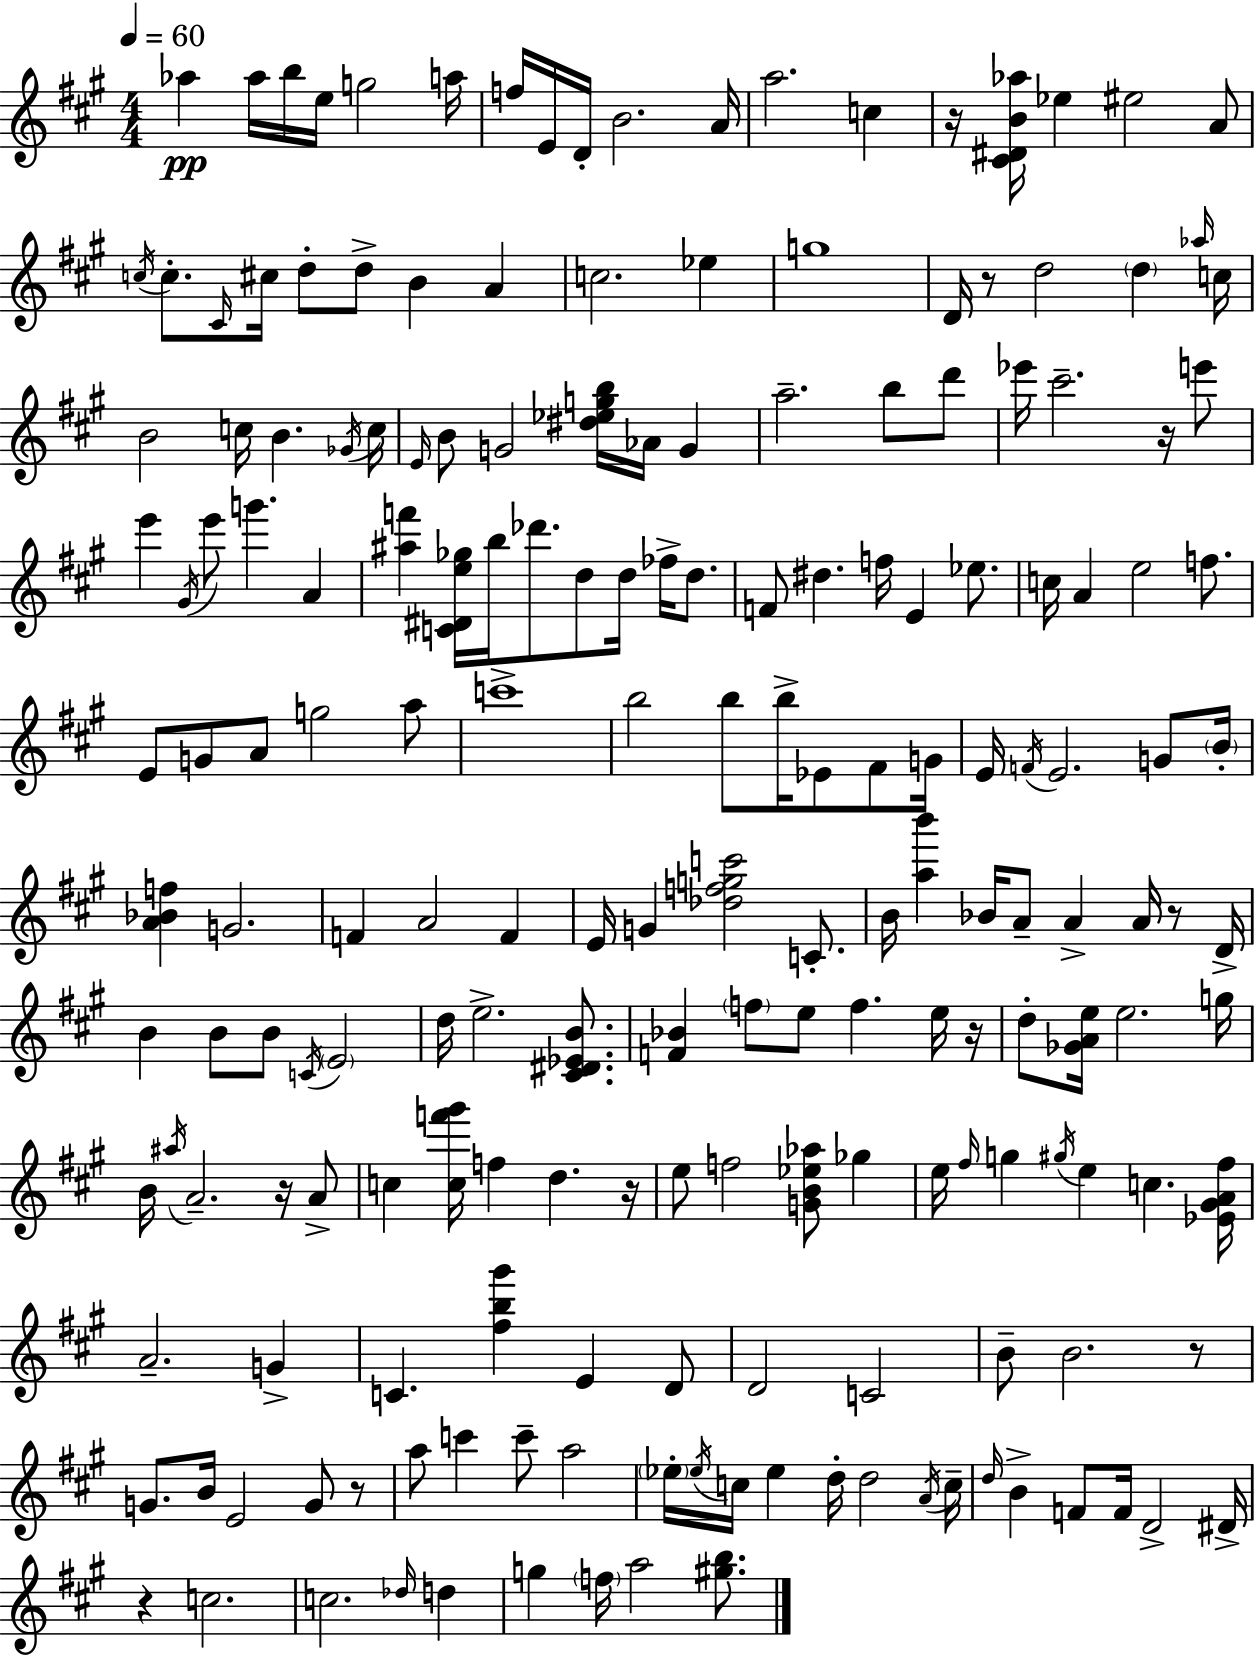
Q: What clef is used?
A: treble